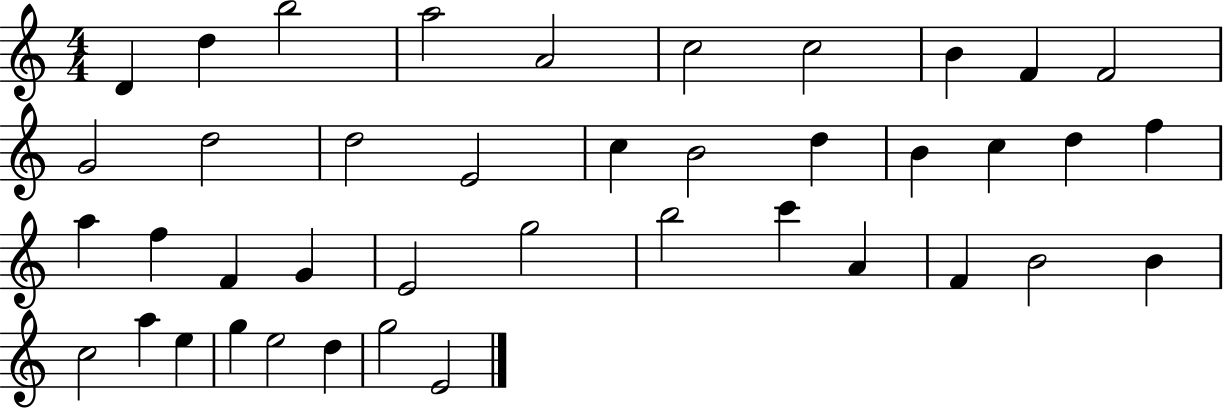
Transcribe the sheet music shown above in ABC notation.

X:1
T:
M:4/4
L:1/8
K:C
D2 d2 b4 | a4 A4 | c4 c4 | B2 F2 F4 |
G4 d4 | d4 E4 | c2 B4 d2 | B2 c2 d2 f2 |
a2 f2 F2 G2 | E4 g4 | b4 c'2 A2 | F2 B4 B2 |
c4 a2 e2 | g2 e4 d2 | g4 E4 |]